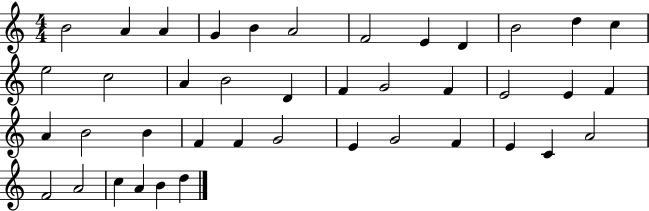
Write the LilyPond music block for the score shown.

{
  \clef treble
  \numericTimeSignature
  \time 4/4
  \key c \major
  b'2 a'4 a'4 | g'4 b'4 a'2 | f'2 e'4 d'4 | b'2 d''4 c''4 | \break e''2 c''2 | a'4 b'2 d'4 | f'4 g'2 f'4 | e'2 e'4 f'4 | \break a'4 b'2 b'4 | f'4 f'4 g'2 | e'4 g'2 f'4 | e'4 c'4 a'2 | \break f'2 a'2 | c''4 a'4 b'4 d''4 | \bar "|."
}